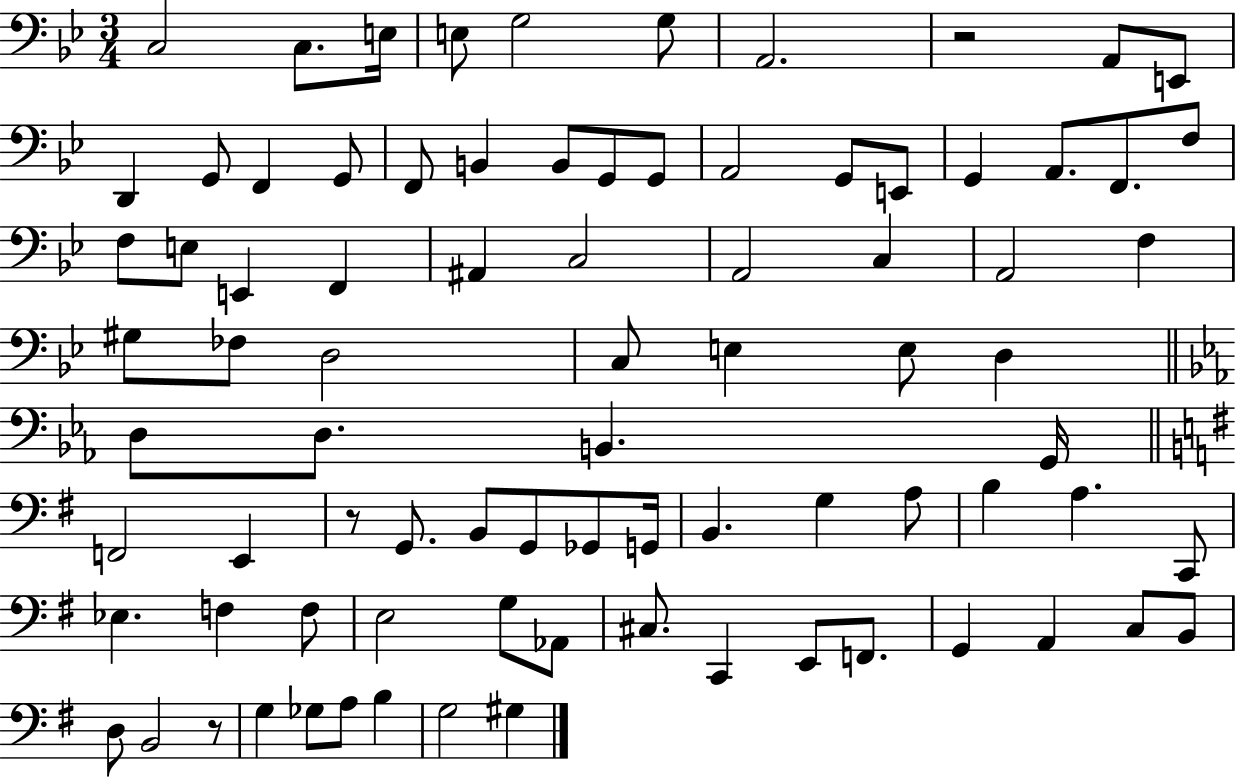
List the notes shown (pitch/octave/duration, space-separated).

C3/h C3/e. E3/s E3/e G3/h G3/e A2/h. R/h A2/e E2/e D2/q G2/e F2/q G2/e F2/e B2/q B2/e G2/e G2/e A2/h G2/e E2/e G2/q A2/e. F2/e. F3/e F3/e E3/e E2/q F2/q A#2/q C3/h A2/h C3/q A2/h F3/q G#3/e Fb3/e D3/h C3/e E3/q E3/e D3/q D3/e D3/e. B2/q. G2/s F2/h E2/q R/e G2/e. B2/e G2/e Gb2/e G2/s B2/q. G3/q A3/e B3/q A3/q. C2/e Eb3/q. F3/q F3/e E3/h G3/e Ab2/e C#3/e. C2/q E2/e F2/e. G2/q A2/q C3/e B2/e D3/e B2/h R/e G3/q Gb3/e A3/e B3/q G3/h G#3/q